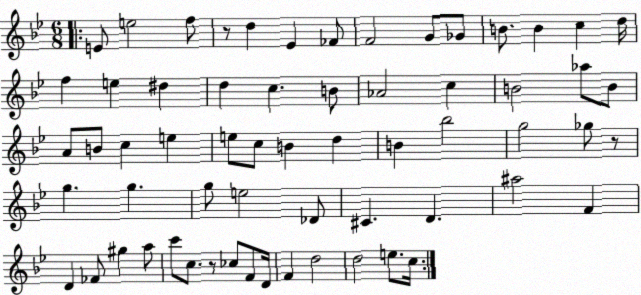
X:1
T:
M:6/8
L:1/8
K:Bb
|: =E =e4 f | z d2 E2 _F | F4 G _G | =B3/2 =B2 c2 d/2 |
f2 =e2 ^d2 | d2 c3 =B | _A4 c2 | =B4 _a =B |
A =B c2 =e2 | =e c =B2 d2 | =B2 _b4 | g4 _g z |
g3 g3 | g =e4 _D | ^C3 D3 | ^a4 F2 |
D2 _F ^g2 a | c' c3/2 z _c F D/2 | F2 d4 | d4 =e3/2 c/2 :|